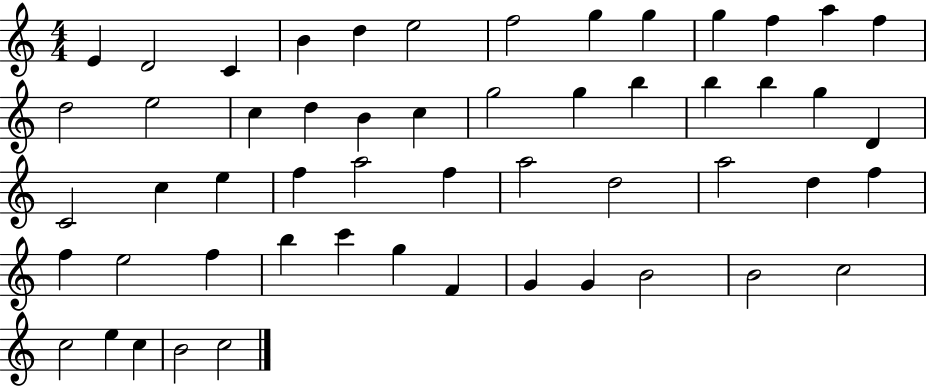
{
  \clef treble
  \numericTimeSignature
  \time 4/4
  \key c \major
  e'4 d'2 c'4 | b'4 d''4 e''2 | f''2 g''4 g''4 | g''4 f''4 a''4 f''4 | \break d''2 e''2 | c''4 d''4 b'4 c''4 | g''2 g''4 b''4 | b''4 b''4 g''4 d'4 | \break c'2 c''4 e''4 | f''4 a''2 f''4 | a''2 d''2 | a''2 d''4 f''4 | \break f''4 e''2 f''4 | b''4 c'''4 g''4 f'4 | g'4 g'4 b'2 | b'2 c''2 | \break c''2 e''4 c''4 | b'2 c''2 | \bar "|."
}